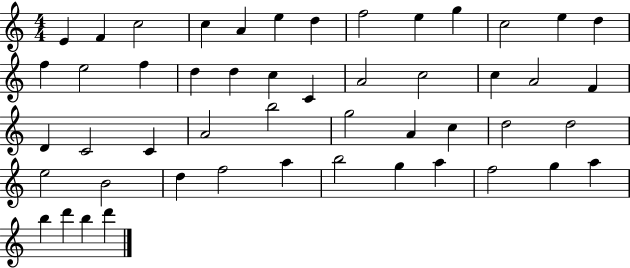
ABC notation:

X:1
T:
M:4/4
L:1/8
K:C
E2 F2 c4 | c2 A2 e2 d2 | f4 e2 g2 | c4 e2 d2 |
f2 e4 f2 | d2 d2 c2 C2 | A4 c4 | c2 A4 F2 |
D2 C4 C2 | A4 b4 | g4 A2 c2 | d4 d4 |
e4 B4 | d2 f4 a2 | b4 g2 a2 | f4 g2 a2 |
b2 d'2 b2 d'2 |]